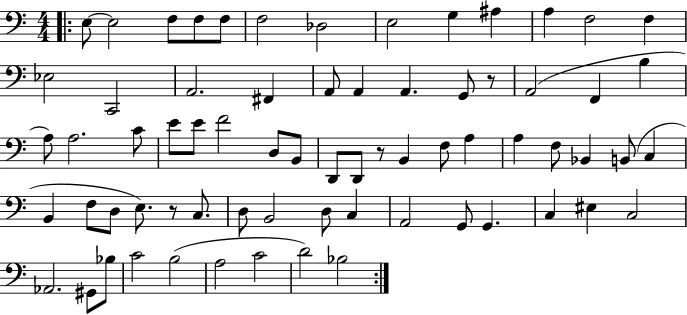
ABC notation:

X:1
T:
M:4/4
L:1/8
K:C clef=bass
|: E,- E,4 F, F, F, | F,4 _D,4 | E,4 G,2 ^A,2 | A,2 F,4 F,2 |
_E,4 C,,4 | A,,6 ^F,,2 | A,, A,,2 A,,3 G,, z | (A,,4 F,,2 B,2 |
A,) A,6 C | E E F4 D, B,, | D,, D,, z B,,2 F, A,2 | A,2 F, _B,,2 (=B,, C,2 |
B,,2 F, D, E,3/2) z C,3/2 | D, B,,4 D, C,2 | A,,4 G,, G,,3 | C,2 ^E,2 C,4 |
_A,,6 ^G,, _B, | C4 (B,4 | A,4 C4 | D4) _B,4 :|